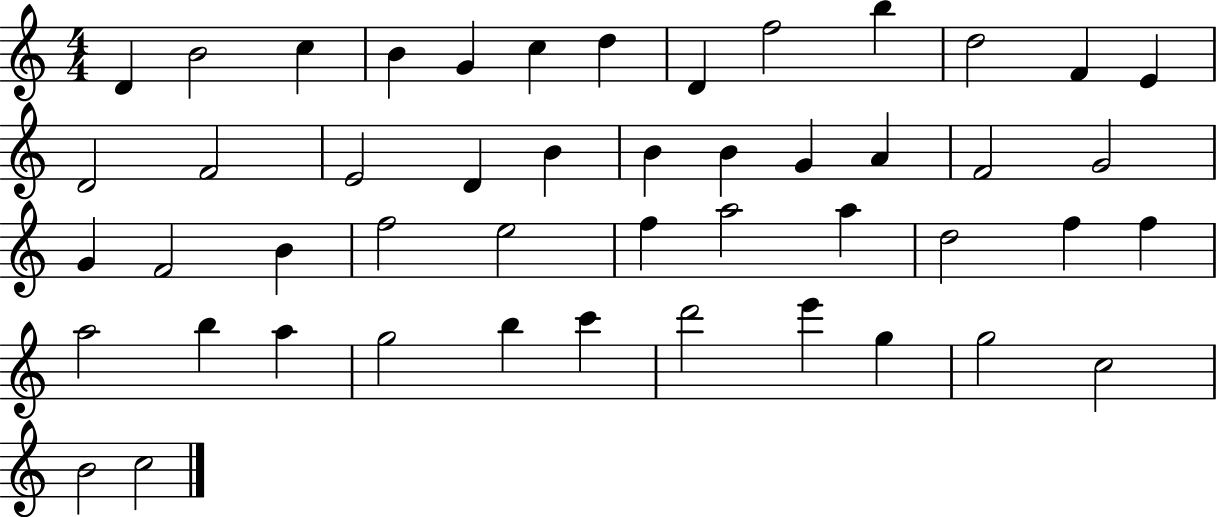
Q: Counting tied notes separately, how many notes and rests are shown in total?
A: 48